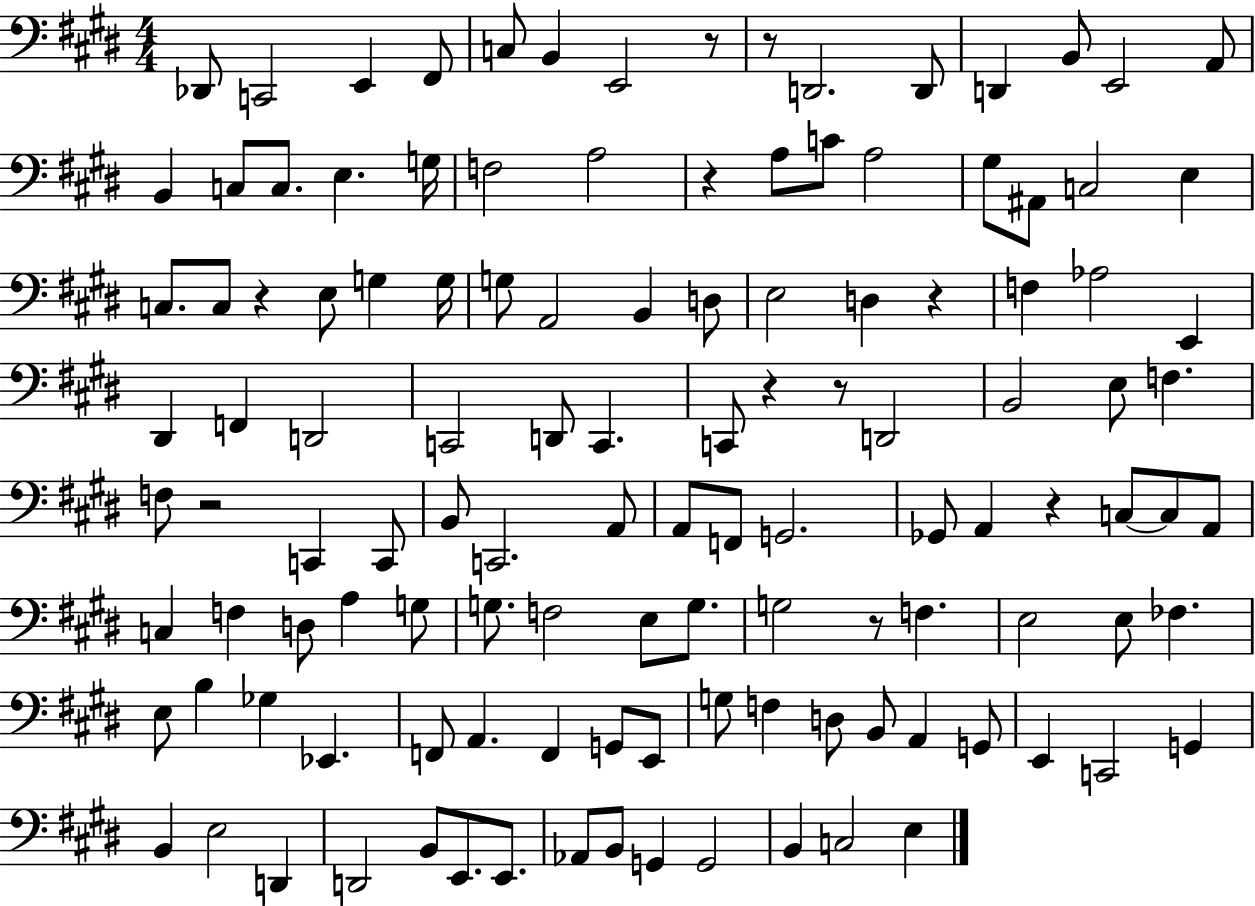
X:1
T:
M:4/4
L:1/8
K:E clef=bass
_D,, =C,,4 E,,2 F,, | =C, B,,2 E,,4 z | z =D,,6 =D,, | =D,,2 B,, E,,4 A,, |
B,,2 =C, =C,3/2 E,3 =G,/2 | =F,4 A,4 | z2 A, =C A,4 | G, ^A,, =C,4 E,2 |
=C,3/2 =C, z2 E, =G,2 =G,/2 | =G, A,,4 B,,2 =D, | E,4 =D,2 z2 | =F,2 _A,4 E,,2 |
D,,2 =F,,2 =D,,4 | =C,,4 =D,, =C,,3 | =C,, z2 z =D,,4 | B,,4 E, =F,3 |
=F, z4 =C,,2 =C,, | B,, =C,,6 A,, | A,, =F,, =G,,6 | _G,, A,,2 z2 =C,- =C, A,, |
=C,2 =F,2 =D, A,2 =G, | =G,3/2 =F,4 E, =G,3/2 | =G,4 z =F,3 | E,4 E, _F,3 |
E, B,2 _G,2 _E,,3 | =F,, A,,3 =F,,2 =G,, E,, | =G, =F,2 =D, B,, A,,2 =G,, | E,,2 =C,,4 =G,,2 |
B,,2 E,4 =D,,2 | =D,,4 B,, E,,3/2 E,,3/2 | _A,, B,, =G,,2 =G,,4 | B,,2 =C,4 E,2 |]